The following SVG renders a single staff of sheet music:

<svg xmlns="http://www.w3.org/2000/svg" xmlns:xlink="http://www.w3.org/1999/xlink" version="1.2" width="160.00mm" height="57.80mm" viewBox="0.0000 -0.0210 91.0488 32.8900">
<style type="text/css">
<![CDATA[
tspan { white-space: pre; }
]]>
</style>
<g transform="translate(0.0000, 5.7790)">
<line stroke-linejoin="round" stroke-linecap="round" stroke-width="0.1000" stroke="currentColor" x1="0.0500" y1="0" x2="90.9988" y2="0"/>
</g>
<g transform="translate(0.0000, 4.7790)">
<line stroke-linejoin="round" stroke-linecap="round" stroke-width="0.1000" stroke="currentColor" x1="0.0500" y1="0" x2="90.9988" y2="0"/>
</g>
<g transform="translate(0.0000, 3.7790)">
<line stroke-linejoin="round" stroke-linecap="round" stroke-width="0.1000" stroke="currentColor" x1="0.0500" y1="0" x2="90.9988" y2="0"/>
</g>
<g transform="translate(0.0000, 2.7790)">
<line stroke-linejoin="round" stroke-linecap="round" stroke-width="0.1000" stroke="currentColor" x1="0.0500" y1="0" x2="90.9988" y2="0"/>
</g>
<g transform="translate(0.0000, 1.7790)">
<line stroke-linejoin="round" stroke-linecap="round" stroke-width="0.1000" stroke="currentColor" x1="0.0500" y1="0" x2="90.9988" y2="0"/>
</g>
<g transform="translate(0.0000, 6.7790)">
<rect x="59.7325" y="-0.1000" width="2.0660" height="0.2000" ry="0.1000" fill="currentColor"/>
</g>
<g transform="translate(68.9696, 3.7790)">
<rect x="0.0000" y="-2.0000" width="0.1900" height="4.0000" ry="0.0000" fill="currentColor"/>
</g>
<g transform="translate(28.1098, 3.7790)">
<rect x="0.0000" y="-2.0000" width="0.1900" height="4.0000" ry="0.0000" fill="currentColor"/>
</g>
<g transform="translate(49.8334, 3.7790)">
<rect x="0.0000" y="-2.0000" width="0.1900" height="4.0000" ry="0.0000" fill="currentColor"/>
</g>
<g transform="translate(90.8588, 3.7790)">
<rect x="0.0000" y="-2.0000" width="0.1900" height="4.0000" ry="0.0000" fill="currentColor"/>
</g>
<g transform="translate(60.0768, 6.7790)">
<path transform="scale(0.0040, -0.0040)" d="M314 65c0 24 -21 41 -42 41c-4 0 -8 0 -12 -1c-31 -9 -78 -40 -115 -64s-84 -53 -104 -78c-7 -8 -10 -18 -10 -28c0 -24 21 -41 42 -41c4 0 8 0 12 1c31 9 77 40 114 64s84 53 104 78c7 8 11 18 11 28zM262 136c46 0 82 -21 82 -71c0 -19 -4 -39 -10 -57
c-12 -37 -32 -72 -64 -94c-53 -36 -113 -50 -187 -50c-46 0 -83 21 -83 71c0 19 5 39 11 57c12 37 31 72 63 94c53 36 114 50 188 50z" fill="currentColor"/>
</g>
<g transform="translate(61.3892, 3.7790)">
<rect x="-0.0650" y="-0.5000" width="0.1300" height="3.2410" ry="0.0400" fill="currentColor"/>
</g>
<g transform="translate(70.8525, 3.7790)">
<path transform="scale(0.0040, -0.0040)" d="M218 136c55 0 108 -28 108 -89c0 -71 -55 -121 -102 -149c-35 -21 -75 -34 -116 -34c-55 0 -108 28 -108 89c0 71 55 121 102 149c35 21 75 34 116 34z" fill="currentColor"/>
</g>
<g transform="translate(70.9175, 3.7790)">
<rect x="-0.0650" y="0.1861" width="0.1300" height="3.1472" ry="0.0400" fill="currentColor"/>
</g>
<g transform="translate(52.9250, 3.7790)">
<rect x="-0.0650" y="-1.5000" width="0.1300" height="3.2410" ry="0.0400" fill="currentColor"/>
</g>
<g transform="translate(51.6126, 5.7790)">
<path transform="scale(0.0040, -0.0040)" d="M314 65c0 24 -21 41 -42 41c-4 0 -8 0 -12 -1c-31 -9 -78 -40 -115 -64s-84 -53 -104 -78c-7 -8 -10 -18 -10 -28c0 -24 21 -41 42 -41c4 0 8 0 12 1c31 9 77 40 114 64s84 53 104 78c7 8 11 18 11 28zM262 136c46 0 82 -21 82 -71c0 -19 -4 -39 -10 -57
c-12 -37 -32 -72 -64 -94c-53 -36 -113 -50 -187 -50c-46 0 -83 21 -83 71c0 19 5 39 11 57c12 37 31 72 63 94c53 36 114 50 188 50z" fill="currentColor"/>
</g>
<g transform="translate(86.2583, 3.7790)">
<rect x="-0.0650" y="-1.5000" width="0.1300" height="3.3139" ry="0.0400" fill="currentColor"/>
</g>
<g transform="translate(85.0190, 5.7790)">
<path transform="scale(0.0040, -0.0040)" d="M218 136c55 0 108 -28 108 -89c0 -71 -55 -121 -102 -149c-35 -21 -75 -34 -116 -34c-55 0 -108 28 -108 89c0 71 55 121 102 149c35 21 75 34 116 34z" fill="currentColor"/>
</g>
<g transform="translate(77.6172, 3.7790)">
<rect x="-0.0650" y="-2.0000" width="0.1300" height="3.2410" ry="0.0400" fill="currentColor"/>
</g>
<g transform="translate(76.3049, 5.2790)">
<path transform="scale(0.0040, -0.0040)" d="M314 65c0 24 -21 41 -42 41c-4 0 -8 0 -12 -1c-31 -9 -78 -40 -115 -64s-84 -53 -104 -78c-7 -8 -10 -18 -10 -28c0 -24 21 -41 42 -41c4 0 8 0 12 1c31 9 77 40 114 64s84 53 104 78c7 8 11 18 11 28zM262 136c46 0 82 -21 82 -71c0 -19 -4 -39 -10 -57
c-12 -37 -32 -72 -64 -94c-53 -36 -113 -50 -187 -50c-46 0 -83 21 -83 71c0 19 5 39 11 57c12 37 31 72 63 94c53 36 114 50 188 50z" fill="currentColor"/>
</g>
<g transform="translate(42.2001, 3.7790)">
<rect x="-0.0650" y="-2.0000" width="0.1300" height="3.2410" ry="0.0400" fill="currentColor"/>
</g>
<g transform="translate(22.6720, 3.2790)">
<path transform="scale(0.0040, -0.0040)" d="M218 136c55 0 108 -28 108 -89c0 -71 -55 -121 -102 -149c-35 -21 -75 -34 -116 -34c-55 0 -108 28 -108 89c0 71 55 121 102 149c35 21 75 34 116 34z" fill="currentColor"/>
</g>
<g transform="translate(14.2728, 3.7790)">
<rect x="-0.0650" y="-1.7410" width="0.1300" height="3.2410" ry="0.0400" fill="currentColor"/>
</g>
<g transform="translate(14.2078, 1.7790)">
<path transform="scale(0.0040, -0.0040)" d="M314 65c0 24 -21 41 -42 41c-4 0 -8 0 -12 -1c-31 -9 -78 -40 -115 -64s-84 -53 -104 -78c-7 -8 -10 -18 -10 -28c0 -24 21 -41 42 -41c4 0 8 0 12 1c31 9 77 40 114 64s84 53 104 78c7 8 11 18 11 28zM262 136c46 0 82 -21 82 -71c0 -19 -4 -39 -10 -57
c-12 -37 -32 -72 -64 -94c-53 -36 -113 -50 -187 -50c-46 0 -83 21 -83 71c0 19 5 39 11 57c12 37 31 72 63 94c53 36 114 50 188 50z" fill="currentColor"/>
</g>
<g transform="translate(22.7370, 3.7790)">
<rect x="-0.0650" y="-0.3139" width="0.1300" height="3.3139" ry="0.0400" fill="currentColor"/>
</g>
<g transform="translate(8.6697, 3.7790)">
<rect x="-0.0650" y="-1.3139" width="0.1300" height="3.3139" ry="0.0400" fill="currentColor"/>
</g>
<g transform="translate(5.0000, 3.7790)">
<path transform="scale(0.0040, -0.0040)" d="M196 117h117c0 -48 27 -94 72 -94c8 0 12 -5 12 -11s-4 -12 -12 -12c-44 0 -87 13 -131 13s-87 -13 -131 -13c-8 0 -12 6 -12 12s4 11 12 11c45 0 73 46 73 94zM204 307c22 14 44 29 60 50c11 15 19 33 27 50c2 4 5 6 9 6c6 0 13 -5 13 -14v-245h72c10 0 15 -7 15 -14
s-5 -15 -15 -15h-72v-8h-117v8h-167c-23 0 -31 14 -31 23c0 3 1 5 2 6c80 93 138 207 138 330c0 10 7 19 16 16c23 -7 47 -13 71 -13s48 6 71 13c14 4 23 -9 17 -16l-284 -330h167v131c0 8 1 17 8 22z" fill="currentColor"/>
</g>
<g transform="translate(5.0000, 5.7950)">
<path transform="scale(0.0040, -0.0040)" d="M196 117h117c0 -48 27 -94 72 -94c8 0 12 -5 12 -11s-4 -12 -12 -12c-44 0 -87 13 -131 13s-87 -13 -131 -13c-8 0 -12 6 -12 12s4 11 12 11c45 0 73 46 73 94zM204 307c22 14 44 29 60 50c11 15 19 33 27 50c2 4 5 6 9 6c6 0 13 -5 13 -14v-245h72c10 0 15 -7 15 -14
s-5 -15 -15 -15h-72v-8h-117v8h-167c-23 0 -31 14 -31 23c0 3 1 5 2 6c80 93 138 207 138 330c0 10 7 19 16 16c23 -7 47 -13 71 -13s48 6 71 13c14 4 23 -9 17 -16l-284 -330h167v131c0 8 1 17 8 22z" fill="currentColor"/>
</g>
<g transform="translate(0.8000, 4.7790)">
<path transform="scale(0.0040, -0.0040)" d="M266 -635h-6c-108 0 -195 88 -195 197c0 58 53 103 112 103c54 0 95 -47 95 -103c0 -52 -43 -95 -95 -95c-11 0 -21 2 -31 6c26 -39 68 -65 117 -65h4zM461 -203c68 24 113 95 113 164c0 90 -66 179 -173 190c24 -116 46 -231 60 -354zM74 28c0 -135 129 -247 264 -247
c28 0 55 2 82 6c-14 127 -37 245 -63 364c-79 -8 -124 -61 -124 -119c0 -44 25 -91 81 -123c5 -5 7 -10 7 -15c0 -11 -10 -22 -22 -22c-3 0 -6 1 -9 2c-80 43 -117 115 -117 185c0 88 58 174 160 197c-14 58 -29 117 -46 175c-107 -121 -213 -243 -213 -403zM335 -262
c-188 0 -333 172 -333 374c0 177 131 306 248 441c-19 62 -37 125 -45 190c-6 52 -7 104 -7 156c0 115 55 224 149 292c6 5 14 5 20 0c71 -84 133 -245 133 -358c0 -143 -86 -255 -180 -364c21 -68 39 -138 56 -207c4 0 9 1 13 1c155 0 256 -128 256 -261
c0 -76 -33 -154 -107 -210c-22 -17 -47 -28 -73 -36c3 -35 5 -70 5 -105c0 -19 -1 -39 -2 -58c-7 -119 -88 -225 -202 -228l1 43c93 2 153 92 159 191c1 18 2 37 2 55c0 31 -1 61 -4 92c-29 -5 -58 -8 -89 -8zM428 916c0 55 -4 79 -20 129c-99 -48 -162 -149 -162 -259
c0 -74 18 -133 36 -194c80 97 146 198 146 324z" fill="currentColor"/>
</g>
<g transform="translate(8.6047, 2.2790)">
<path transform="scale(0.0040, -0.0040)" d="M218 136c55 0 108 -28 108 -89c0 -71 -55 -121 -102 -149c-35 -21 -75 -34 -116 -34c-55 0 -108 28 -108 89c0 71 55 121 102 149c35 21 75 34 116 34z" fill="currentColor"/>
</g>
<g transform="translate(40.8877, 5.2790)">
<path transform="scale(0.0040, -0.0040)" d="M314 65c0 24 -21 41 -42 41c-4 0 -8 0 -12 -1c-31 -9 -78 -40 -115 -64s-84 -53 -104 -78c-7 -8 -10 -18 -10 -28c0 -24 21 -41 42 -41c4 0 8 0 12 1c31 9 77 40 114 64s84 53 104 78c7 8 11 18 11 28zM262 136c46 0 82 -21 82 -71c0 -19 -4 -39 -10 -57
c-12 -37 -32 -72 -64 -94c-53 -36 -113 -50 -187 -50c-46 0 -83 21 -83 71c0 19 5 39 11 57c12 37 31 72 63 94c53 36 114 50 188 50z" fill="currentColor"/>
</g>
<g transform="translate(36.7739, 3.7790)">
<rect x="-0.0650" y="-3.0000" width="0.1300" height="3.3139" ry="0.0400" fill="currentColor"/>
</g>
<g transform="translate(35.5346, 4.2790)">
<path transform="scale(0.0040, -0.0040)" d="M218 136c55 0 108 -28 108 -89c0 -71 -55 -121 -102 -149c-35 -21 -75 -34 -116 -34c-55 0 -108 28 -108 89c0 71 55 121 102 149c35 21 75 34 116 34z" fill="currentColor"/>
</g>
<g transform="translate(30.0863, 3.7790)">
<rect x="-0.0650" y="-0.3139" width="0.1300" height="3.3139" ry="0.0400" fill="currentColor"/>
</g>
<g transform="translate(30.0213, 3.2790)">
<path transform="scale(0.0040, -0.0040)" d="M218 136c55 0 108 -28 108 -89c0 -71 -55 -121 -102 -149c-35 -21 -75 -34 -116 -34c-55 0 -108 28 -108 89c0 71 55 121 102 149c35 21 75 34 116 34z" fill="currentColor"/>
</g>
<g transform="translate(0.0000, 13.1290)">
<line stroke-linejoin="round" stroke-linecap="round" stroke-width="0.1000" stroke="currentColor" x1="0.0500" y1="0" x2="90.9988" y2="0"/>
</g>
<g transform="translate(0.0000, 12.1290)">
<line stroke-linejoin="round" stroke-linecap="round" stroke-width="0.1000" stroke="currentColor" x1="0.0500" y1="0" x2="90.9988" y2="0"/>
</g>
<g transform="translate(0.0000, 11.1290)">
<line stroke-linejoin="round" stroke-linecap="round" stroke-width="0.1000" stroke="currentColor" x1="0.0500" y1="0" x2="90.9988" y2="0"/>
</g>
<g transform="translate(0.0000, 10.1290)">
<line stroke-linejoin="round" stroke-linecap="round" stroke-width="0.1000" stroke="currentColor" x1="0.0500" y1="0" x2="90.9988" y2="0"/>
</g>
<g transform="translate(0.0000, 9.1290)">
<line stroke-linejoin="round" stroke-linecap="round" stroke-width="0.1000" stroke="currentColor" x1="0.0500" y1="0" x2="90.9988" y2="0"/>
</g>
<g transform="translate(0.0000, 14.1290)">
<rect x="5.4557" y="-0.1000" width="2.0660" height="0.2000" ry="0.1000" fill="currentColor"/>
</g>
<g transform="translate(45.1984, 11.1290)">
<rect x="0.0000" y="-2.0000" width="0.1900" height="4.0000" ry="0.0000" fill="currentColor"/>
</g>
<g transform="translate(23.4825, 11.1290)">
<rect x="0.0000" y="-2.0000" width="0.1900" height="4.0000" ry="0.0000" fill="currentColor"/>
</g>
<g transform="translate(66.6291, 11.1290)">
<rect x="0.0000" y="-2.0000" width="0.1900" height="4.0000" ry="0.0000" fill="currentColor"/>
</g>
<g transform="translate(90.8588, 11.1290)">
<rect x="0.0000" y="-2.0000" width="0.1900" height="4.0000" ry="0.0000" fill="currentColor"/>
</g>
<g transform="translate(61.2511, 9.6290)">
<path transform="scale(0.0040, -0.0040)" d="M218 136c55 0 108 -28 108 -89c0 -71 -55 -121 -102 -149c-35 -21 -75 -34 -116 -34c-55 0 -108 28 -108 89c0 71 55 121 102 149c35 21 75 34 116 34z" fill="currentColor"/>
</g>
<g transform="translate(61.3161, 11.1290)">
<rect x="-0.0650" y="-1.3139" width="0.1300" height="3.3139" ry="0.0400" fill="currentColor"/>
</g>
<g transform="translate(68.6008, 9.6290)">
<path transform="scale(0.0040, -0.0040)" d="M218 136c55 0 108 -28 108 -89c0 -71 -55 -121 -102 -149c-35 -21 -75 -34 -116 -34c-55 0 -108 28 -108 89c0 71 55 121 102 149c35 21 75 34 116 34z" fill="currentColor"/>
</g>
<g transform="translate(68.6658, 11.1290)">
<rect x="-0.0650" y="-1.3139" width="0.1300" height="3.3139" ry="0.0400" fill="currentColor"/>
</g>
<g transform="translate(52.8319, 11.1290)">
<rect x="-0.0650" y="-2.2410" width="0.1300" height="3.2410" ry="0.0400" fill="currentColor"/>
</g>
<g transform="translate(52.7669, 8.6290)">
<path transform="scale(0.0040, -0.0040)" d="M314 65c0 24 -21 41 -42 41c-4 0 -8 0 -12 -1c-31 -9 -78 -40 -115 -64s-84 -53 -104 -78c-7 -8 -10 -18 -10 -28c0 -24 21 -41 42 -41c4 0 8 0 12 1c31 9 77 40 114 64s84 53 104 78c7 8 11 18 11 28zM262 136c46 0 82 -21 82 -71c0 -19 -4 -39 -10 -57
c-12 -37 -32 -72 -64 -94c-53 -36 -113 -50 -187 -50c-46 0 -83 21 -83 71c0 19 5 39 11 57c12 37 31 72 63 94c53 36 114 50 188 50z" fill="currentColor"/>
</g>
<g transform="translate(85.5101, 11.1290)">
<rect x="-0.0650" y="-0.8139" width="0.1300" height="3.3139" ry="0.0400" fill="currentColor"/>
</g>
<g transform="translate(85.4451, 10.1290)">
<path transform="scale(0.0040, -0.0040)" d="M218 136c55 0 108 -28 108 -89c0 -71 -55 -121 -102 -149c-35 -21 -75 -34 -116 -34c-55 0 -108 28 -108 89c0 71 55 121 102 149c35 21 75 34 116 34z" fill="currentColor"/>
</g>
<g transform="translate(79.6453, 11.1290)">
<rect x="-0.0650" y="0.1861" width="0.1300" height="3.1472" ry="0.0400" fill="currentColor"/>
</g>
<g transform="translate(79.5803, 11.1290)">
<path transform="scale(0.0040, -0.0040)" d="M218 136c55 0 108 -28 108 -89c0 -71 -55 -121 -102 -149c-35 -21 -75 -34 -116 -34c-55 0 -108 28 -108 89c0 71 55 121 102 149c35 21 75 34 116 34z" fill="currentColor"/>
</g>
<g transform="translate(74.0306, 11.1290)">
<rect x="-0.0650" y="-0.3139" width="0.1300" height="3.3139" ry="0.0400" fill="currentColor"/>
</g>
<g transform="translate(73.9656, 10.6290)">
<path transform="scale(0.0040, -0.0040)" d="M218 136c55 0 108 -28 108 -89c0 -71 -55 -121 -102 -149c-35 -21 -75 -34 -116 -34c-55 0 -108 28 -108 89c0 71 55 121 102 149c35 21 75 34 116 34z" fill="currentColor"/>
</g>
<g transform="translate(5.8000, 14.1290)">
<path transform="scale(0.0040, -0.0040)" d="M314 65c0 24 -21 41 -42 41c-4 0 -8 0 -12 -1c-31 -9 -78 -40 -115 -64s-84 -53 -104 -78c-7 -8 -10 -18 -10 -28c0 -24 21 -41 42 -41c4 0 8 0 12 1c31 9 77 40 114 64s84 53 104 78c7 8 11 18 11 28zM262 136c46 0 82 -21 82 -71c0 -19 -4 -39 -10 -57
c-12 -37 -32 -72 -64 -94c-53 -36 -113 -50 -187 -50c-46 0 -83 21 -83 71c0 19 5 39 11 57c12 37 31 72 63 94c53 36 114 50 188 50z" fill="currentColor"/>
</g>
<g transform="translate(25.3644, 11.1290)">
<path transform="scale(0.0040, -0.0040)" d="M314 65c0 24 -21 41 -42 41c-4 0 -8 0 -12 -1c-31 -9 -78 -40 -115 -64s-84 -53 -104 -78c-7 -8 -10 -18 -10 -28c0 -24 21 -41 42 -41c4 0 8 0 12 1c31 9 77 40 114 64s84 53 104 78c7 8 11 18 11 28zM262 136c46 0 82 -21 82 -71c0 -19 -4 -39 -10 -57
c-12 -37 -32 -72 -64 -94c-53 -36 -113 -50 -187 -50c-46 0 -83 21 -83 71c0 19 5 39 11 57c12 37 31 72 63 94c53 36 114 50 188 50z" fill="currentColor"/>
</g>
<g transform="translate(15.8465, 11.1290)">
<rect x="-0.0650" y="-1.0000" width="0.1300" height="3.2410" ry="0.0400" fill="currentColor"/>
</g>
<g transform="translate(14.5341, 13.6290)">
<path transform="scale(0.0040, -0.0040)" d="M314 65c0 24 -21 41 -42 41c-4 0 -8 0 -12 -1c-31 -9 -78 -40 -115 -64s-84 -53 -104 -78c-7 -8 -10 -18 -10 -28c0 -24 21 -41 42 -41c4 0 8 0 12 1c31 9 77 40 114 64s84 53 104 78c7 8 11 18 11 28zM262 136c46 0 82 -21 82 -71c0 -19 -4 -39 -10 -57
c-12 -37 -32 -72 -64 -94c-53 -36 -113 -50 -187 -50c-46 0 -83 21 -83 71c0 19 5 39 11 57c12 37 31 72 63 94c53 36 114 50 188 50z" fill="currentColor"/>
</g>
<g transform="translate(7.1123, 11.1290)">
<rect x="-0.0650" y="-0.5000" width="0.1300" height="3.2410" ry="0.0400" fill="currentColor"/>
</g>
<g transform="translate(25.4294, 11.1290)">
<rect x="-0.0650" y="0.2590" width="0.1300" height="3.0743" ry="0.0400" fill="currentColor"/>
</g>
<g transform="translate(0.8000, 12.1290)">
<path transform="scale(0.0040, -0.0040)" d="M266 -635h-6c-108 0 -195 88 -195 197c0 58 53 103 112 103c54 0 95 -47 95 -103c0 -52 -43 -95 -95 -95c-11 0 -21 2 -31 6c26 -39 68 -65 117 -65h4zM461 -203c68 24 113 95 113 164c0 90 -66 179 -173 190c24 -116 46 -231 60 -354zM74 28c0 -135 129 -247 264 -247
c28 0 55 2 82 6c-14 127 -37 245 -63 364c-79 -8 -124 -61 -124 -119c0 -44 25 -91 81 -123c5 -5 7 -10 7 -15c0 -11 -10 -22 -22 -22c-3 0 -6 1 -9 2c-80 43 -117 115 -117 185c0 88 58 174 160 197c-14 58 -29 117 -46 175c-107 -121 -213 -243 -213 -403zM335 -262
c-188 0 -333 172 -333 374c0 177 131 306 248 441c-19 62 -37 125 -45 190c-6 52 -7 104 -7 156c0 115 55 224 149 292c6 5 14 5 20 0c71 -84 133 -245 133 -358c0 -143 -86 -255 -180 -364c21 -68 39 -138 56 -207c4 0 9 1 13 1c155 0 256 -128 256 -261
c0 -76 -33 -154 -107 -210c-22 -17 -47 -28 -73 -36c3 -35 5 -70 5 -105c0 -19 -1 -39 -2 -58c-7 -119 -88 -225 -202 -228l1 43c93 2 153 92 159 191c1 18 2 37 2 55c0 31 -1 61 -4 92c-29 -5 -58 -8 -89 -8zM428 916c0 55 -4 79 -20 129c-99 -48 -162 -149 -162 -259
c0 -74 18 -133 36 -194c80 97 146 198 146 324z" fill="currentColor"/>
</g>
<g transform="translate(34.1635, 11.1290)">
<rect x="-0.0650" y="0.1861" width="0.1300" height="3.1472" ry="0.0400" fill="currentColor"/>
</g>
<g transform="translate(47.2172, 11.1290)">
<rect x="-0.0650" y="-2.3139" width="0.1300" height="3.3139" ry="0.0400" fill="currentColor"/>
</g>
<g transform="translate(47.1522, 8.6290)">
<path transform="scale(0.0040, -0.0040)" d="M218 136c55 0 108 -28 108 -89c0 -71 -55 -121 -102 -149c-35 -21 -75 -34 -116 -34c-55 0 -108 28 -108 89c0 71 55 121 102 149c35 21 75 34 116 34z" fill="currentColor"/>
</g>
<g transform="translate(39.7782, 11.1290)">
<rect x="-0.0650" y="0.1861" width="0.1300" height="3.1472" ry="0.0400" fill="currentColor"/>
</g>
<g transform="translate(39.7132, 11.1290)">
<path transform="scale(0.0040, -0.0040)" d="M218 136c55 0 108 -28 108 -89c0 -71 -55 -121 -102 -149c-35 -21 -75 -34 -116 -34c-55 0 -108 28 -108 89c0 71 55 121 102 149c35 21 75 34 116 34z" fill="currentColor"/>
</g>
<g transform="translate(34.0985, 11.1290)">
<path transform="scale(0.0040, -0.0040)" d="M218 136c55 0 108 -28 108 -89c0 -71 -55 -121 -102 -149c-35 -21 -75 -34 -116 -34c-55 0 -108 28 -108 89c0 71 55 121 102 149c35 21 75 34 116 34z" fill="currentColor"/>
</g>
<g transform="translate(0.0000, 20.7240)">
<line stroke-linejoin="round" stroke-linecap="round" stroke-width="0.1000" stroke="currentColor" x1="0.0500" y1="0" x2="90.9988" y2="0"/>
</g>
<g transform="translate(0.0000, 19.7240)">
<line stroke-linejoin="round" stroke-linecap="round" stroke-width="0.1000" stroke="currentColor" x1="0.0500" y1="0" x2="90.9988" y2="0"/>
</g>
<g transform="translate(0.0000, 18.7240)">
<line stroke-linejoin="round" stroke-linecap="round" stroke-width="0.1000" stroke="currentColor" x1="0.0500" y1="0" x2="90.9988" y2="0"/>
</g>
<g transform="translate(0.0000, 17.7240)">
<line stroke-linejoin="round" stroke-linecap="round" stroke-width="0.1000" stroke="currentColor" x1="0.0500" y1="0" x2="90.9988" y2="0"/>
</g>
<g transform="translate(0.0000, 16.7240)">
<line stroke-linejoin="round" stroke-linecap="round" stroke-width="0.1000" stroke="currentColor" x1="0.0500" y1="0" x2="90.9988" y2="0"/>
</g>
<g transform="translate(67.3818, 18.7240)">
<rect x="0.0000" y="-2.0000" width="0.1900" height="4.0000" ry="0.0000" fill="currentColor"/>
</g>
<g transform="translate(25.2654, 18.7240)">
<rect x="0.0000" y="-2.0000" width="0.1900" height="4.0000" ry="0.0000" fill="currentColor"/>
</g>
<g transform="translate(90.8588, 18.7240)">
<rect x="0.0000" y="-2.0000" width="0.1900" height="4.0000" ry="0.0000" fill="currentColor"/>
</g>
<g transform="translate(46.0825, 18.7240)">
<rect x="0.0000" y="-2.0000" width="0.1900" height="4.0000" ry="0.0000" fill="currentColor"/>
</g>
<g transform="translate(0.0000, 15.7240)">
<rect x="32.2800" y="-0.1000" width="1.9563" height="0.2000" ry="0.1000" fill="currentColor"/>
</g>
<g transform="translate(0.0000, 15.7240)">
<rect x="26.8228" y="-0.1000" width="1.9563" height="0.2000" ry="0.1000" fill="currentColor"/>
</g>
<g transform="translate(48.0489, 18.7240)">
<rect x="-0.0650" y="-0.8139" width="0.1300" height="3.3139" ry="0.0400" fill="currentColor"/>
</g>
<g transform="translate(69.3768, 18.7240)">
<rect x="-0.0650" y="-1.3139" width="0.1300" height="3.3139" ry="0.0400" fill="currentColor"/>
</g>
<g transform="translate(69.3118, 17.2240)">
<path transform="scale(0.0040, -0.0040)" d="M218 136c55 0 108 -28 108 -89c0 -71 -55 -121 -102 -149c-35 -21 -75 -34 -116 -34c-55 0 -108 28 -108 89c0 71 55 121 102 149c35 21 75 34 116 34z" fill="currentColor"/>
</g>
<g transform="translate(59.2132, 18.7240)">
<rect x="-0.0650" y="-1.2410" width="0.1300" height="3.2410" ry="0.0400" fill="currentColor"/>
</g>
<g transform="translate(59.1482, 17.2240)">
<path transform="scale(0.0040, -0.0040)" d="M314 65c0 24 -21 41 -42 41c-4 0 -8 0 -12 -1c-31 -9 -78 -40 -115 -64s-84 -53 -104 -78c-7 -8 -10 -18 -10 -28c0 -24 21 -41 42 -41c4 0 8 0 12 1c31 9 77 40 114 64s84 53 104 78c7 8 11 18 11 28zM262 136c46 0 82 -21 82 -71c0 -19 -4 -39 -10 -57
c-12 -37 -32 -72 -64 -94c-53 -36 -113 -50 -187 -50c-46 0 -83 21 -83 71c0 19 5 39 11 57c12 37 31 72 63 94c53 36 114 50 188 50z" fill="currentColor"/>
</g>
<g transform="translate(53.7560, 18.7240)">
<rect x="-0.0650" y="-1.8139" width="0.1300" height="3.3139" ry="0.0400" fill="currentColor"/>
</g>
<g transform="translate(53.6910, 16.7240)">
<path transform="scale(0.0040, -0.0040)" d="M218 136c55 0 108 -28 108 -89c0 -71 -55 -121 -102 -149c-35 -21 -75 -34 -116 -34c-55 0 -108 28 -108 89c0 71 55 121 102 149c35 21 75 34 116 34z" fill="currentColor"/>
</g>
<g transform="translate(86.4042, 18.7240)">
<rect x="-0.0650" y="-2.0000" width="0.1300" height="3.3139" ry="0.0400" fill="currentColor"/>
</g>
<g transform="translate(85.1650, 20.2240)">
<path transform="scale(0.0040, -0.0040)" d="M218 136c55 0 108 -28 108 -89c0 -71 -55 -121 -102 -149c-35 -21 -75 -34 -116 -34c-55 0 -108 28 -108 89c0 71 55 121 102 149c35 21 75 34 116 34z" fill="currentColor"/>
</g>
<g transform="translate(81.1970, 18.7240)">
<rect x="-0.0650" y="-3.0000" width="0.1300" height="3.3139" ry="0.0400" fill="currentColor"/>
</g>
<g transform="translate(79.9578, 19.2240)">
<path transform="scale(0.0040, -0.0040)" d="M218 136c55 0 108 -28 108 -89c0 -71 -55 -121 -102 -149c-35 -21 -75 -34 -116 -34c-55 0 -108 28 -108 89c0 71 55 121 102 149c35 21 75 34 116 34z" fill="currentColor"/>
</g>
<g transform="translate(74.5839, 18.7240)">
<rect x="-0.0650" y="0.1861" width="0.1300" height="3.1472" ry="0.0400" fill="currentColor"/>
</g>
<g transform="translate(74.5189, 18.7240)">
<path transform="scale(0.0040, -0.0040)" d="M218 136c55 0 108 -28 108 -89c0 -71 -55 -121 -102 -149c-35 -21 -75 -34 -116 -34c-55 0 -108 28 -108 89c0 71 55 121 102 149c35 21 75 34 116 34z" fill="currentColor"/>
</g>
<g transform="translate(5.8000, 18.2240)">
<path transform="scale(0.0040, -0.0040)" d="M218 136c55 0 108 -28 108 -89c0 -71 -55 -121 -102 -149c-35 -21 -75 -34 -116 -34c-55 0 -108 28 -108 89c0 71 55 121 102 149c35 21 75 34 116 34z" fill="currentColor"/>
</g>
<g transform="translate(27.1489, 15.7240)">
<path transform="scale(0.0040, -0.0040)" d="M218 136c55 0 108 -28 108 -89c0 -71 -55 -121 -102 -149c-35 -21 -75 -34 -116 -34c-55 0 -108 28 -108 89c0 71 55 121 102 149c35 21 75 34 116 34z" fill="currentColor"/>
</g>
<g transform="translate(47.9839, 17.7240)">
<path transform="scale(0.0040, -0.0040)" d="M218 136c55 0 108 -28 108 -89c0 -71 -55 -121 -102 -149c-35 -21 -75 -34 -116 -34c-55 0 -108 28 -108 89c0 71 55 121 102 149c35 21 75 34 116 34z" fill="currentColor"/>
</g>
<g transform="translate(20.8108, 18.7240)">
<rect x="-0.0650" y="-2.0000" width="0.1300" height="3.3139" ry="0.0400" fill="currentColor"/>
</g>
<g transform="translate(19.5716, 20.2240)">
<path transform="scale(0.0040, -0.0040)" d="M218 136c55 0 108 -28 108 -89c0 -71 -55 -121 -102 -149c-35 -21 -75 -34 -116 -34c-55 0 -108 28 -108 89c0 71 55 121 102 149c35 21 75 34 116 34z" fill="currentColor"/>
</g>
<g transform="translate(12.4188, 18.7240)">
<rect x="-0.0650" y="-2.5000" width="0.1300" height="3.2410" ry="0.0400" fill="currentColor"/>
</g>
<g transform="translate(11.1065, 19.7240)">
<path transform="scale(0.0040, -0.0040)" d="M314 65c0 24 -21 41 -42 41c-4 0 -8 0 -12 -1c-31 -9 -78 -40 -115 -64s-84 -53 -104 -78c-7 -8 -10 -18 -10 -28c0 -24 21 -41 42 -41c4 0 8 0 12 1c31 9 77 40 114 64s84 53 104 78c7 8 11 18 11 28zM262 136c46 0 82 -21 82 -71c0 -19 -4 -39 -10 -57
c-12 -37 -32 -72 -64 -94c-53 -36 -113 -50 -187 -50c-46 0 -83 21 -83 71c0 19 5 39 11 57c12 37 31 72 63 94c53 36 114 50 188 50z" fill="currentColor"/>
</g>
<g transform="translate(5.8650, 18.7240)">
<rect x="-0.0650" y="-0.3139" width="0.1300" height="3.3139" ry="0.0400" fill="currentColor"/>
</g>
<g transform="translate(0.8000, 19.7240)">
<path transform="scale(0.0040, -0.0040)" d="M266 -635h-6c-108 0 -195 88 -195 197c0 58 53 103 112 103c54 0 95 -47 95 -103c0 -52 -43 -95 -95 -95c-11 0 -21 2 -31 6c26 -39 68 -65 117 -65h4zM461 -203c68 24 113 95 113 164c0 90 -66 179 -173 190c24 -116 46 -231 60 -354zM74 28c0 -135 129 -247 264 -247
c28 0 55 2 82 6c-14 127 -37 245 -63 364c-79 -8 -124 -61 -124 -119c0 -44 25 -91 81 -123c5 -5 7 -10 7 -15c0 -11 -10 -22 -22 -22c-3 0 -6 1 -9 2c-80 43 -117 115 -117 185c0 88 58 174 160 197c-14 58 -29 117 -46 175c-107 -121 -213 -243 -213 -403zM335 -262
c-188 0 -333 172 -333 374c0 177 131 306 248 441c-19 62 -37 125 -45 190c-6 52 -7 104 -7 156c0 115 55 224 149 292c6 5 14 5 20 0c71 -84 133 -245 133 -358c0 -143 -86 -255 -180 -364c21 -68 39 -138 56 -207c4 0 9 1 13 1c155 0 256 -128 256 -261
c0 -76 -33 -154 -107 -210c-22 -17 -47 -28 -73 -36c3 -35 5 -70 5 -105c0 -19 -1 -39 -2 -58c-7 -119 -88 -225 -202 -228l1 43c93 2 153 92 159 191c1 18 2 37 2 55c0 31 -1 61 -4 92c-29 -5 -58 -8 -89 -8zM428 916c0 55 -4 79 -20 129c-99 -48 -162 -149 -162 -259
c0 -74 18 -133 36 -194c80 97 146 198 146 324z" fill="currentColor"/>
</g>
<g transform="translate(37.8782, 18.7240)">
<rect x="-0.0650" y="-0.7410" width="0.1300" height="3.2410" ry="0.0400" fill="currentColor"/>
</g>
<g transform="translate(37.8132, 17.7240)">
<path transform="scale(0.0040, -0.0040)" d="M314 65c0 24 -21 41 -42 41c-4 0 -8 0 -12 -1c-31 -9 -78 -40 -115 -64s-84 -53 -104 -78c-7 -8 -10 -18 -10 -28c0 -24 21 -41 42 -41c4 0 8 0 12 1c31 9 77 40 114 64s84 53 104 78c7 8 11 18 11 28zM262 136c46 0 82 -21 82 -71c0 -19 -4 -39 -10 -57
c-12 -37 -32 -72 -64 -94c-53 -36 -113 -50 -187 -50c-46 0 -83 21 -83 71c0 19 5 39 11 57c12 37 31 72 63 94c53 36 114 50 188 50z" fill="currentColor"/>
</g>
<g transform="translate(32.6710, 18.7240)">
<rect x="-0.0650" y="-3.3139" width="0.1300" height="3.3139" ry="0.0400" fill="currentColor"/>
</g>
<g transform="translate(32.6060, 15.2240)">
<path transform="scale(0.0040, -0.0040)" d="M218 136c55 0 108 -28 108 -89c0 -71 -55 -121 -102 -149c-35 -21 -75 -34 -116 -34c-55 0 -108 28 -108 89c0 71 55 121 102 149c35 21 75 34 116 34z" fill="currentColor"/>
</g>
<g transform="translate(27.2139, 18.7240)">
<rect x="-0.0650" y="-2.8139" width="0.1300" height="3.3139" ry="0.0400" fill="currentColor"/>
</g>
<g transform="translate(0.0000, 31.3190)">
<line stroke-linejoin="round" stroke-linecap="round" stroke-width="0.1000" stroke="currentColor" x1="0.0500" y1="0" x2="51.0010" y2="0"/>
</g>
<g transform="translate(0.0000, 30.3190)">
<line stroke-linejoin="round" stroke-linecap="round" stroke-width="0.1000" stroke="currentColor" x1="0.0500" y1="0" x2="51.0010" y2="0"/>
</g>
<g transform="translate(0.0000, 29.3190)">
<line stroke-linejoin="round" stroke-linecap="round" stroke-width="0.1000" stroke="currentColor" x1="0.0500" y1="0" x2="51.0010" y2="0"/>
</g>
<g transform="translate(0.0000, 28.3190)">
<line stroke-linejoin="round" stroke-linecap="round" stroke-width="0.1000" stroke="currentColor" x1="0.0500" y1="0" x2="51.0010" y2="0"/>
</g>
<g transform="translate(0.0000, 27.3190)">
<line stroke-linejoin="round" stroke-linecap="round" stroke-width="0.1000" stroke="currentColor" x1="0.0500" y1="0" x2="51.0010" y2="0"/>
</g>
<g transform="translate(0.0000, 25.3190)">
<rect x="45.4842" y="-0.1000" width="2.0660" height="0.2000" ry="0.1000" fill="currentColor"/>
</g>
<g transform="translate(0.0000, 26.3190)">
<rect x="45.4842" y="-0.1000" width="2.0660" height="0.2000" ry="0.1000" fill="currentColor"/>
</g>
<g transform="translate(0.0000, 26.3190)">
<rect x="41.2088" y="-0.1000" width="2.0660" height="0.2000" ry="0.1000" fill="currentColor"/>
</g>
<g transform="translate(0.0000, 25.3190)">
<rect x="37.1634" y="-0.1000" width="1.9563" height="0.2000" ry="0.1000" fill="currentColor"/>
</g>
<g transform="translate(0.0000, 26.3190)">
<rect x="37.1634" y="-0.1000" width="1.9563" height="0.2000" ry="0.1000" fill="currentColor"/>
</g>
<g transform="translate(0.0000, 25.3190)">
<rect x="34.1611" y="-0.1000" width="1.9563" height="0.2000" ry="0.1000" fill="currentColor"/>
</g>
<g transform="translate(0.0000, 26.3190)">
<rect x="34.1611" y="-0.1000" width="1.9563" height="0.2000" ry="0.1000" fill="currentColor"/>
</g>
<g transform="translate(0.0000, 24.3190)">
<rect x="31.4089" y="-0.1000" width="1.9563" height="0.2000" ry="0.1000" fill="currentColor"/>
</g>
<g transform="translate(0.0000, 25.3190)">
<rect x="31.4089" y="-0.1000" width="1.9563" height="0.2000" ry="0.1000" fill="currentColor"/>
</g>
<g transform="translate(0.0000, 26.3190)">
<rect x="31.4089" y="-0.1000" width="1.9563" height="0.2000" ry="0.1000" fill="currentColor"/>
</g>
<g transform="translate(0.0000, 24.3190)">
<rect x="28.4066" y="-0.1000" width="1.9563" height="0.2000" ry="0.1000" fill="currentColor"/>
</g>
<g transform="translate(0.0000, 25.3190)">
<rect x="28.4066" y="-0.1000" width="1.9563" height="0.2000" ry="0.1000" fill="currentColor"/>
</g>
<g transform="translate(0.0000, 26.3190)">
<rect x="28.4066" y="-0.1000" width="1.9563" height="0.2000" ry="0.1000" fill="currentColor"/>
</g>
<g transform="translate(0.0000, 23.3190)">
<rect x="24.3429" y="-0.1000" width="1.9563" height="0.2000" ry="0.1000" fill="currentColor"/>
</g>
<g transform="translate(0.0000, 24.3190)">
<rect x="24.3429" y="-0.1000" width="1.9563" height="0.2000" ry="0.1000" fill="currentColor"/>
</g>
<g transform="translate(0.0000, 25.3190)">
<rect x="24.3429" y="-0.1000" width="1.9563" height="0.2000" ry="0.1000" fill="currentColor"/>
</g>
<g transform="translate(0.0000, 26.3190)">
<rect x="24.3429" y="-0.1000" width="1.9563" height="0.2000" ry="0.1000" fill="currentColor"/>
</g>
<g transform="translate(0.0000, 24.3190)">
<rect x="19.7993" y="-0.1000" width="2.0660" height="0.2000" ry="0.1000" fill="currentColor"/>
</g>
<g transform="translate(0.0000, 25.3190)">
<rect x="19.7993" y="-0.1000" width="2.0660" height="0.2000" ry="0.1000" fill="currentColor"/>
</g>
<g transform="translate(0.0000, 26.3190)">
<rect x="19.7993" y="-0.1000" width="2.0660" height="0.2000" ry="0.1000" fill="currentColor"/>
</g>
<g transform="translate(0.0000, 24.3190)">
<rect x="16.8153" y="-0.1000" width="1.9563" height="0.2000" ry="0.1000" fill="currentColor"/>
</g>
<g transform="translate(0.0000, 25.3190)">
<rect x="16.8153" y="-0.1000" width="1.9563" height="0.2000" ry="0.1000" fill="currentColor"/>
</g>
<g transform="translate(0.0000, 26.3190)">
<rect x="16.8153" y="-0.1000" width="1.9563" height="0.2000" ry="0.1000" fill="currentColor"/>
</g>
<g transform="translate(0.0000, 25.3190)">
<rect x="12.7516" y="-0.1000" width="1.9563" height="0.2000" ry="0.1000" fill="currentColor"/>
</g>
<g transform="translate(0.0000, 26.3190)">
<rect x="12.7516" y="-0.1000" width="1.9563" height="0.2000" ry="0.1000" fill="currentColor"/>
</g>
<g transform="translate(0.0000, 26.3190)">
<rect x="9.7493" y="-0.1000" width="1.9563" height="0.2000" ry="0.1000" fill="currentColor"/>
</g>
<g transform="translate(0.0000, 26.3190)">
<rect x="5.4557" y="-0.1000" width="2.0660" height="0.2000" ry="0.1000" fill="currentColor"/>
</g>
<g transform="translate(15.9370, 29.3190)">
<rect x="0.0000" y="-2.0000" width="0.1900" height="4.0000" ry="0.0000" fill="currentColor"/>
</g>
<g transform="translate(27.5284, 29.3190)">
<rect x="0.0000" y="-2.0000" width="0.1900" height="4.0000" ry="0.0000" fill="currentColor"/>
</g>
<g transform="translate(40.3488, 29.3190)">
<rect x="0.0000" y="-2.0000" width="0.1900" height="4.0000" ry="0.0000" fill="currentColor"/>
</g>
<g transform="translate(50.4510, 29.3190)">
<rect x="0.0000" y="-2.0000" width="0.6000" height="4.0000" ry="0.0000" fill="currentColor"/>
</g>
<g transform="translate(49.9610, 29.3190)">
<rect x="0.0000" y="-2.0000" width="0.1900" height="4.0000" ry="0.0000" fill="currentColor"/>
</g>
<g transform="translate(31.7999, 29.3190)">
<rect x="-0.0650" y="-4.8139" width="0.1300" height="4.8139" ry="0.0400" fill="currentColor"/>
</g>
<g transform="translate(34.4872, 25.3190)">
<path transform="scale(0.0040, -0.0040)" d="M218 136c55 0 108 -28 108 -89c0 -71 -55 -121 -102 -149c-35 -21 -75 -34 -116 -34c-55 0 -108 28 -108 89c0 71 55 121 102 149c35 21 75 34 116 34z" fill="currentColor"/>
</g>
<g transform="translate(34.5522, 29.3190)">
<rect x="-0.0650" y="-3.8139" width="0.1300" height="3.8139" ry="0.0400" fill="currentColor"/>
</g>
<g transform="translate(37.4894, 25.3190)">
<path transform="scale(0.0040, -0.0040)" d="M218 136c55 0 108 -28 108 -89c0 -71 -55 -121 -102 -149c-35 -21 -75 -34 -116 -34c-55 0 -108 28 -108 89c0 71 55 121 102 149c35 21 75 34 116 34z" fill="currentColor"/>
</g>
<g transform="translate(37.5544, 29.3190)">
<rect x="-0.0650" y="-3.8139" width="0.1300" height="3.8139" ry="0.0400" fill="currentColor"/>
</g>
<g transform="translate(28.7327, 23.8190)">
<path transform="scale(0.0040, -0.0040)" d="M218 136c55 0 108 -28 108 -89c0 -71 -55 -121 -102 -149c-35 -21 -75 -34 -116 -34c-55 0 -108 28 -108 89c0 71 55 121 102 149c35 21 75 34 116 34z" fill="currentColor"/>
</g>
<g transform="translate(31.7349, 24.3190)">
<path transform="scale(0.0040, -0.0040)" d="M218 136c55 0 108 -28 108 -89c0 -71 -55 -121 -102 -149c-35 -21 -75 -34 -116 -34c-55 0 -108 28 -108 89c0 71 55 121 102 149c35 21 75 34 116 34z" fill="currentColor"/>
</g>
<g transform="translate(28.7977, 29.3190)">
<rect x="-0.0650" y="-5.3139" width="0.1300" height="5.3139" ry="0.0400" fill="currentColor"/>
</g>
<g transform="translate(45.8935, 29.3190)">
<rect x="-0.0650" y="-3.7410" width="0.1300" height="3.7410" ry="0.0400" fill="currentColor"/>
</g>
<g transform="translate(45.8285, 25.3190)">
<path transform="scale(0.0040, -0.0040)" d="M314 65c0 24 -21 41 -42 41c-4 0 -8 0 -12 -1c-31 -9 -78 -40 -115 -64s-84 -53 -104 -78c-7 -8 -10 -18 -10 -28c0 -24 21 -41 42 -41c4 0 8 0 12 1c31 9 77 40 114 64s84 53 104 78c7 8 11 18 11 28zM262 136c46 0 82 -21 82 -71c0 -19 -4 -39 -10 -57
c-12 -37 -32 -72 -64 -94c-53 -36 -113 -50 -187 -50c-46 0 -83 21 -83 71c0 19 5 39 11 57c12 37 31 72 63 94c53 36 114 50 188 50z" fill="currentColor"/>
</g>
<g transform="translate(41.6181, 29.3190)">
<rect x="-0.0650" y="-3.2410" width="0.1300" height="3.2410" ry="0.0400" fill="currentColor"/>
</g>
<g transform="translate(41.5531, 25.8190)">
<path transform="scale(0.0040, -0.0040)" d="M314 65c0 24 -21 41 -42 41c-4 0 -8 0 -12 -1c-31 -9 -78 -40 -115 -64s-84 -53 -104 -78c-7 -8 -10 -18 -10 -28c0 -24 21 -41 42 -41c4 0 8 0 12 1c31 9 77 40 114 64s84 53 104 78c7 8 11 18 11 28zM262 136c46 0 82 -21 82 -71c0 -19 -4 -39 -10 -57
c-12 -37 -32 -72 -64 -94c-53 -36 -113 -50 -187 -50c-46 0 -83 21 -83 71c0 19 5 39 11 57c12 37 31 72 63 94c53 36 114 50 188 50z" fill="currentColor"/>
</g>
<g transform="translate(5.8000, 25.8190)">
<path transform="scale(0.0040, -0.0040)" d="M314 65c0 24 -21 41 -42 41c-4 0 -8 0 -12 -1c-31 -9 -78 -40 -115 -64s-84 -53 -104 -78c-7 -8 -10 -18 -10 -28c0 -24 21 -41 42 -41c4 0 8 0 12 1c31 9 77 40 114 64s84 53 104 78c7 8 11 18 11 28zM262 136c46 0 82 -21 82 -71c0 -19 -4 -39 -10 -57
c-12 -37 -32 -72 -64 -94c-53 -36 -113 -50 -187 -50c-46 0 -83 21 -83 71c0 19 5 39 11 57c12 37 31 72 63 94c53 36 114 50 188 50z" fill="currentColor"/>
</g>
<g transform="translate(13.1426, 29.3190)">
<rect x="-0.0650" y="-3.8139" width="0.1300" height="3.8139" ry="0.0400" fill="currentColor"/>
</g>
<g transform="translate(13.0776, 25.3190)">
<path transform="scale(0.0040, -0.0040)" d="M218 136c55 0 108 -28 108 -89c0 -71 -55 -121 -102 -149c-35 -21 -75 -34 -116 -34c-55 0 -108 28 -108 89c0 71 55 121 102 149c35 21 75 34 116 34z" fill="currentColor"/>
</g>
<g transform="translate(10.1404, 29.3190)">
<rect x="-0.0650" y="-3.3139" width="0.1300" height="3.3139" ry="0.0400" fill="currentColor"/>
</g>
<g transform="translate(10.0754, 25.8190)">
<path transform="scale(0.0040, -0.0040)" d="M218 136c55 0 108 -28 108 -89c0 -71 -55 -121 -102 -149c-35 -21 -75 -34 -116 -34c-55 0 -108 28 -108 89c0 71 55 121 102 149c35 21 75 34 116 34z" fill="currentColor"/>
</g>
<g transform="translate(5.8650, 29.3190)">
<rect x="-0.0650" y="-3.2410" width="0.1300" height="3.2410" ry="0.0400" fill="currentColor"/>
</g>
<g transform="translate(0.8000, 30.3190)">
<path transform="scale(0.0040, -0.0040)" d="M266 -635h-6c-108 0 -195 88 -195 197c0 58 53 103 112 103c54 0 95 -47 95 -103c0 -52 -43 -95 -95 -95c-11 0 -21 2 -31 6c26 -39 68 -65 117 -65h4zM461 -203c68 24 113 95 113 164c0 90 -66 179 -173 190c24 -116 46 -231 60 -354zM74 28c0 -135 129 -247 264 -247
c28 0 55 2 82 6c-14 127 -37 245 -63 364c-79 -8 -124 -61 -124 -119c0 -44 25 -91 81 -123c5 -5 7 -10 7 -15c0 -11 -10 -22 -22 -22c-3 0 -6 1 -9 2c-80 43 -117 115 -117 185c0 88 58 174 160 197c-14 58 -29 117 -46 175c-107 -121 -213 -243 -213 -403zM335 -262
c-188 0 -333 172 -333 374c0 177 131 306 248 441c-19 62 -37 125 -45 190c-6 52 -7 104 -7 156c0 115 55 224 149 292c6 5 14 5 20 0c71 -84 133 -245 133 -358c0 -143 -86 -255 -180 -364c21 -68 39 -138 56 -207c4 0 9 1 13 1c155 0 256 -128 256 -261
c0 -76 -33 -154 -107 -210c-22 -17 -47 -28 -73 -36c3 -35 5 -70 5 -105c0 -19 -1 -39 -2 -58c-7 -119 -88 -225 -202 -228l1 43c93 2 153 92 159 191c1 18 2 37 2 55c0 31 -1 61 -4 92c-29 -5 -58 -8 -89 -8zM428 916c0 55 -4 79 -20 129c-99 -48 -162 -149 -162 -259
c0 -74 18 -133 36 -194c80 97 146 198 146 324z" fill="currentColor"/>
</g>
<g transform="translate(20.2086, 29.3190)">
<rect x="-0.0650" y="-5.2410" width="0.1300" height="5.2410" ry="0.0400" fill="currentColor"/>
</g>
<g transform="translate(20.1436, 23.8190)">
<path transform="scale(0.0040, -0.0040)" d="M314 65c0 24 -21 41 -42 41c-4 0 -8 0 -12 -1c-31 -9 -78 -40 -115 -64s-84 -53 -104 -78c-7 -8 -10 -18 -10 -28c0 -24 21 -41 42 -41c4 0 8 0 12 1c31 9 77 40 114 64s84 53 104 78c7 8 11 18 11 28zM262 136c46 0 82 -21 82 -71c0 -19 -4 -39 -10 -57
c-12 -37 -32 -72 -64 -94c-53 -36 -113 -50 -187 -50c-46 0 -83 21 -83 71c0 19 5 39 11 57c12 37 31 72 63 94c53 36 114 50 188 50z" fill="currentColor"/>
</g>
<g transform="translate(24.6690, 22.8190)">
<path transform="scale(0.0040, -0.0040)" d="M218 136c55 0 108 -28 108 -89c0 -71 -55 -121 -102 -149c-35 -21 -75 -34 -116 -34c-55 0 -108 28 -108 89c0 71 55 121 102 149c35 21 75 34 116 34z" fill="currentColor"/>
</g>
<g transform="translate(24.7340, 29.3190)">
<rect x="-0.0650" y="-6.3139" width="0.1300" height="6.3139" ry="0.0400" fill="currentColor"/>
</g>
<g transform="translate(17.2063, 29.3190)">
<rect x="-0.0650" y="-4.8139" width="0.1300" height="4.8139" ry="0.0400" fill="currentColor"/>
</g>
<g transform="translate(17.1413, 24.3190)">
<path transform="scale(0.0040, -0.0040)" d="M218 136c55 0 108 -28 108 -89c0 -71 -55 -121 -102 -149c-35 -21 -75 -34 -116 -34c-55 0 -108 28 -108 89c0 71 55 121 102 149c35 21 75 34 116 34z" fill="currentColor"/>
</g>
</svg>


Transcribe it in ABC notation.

X:1
T:
M:4/4
L:1/8
K:C
e2 f4 c2 | c2 A2 F4 | E4 C4 | B2 F4 E2 |
C4 D4 | B4 B2 B2 | g2 g4 e2 | e2 c2 B2 d2 |
c2 G4 F2 | a2 b2 d4 | d2 f2 e4 | e2 B2 A2 F2 |
b4 b2 c'2 | e'2 f'4 a'2 | f'2 e'2 c'2 c'2 | b4 c'4 |]